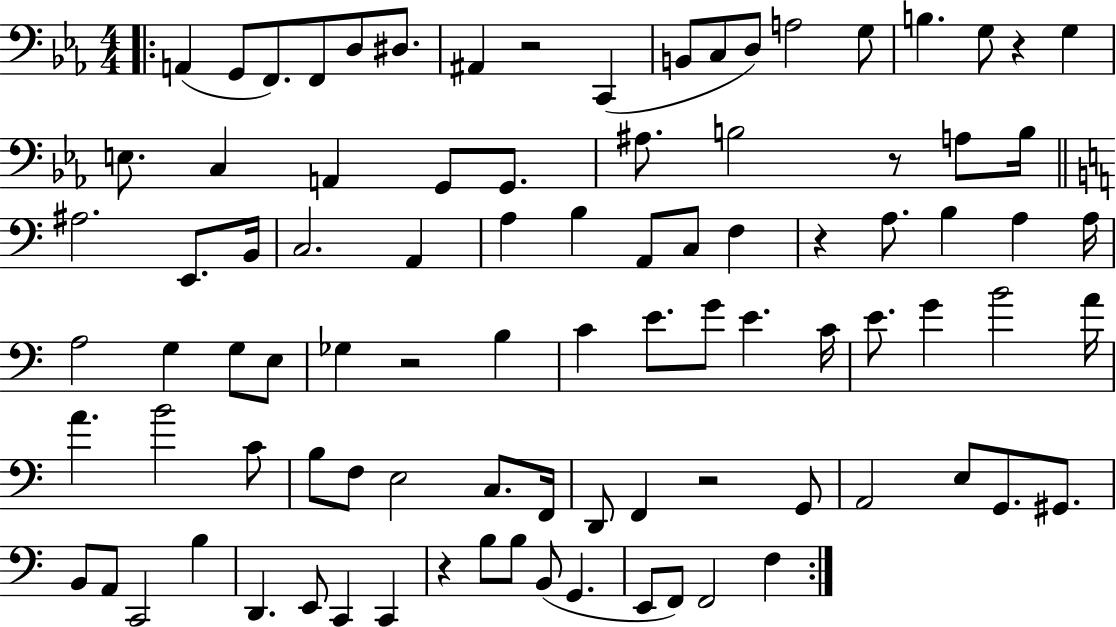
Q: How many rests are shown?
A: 7